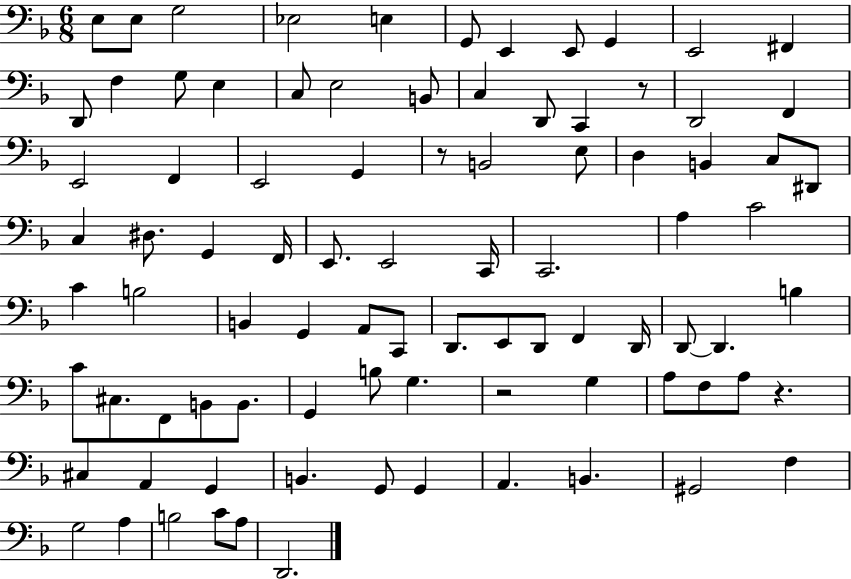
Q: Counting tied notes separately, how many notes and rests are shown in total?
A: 89